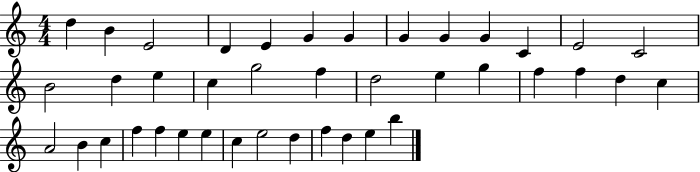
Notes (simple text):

D5/q B4/q E4/h D4/q E4/q G4/q G4/q G4/q G4/q G4/q C4/q E4/h C4/h B4/h D5/q E5/q C5/q G5/h F5/q D5/h E5/q G5/q F5/q F5/q D5/q C5/q A4/h B4/q C5/q F5/q F5/q E5/q E5/q C5/q E5/h D5/q F5/q D5/q E5/q B5/q